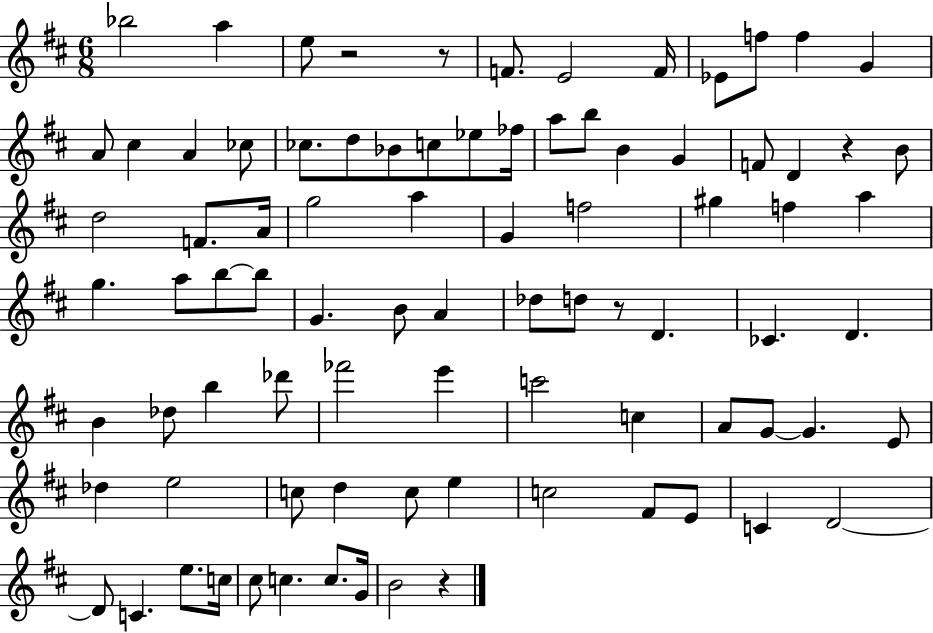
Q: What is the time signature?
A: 6/8